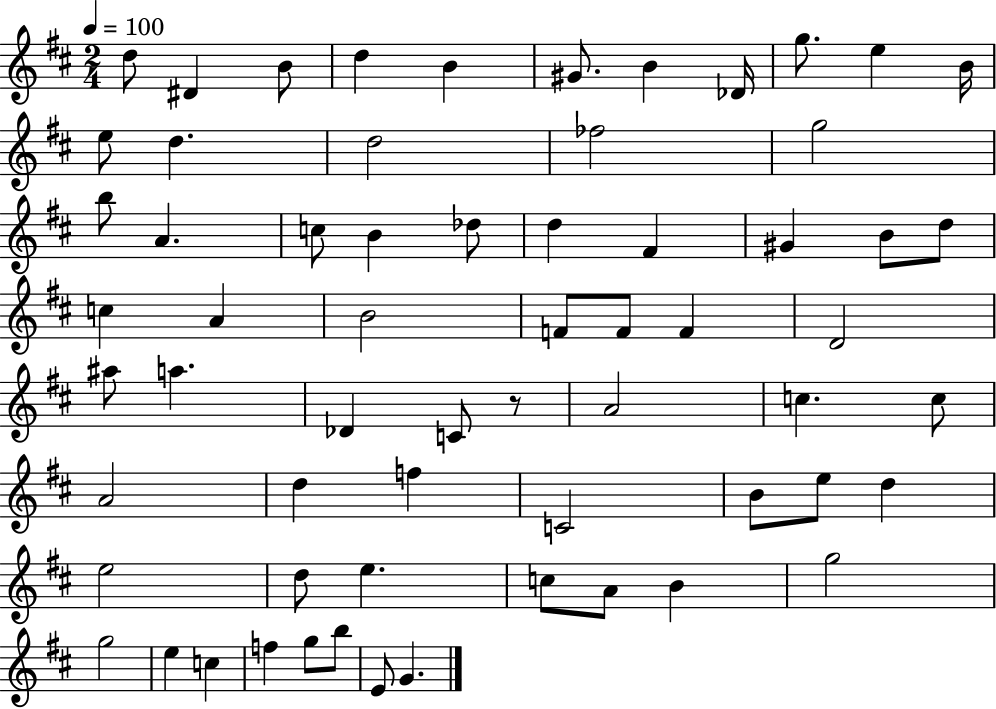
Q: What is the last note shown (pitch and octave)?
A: G4